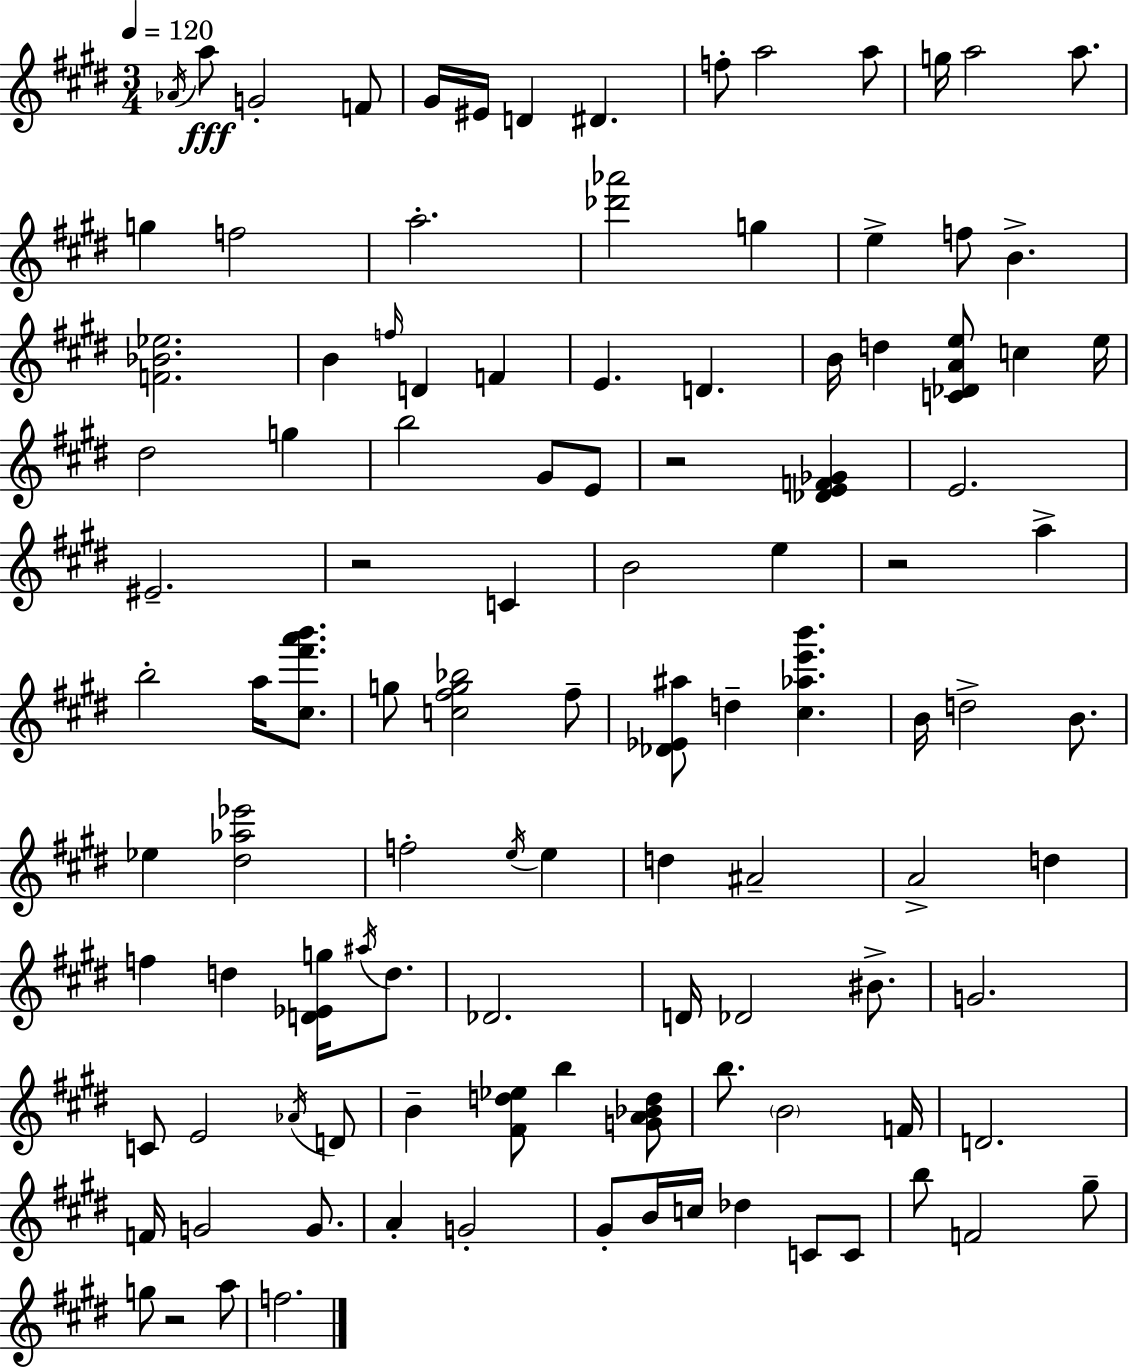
{
  \clef treble
  \numericTimeSignature
  \time 3/4
  \key e \major
  \tempo 4 = 120
  \acciaccatura { aes'16 }\fff a''8 g'2-. f'8 | gis'16 eis'16 d'4 dis'4. | f''8-. a''2 a''8 | g''16 a''2 a''8. | \break g''4 f''2 | a''2.-. | <des''' aes'''>2 g''4 | e''4-> f''8 b'4.-> | \break <f' bes' ees''>2. | b'4 \grace { f''16 } d'4 f'4 | e'4. d'4. | b'16 d''4 <c' des' a' e''>8 c''4 e''16 | \break dis''2 g''4 | b''2 gis'8 e'8 | r2 <des' e' f' ges'>4 | e'2. | \break eis'2.-- | r2 c'4 | b'2 e''4 | r2 a''4-> | \break b''2-. a''16 <cis'' fis''' a''' b'''>8. | g''8 <c'' fis'' g'' bes''>2 fis''8-- | <des' ees' ais''>8 d''4-- <cis'' aes'' e''' b'''>4. | b'16 d''2-> b'8. | \break ees''4 <dis'' aes'' ees'''>2 | f''2-. \acciaccatura { e''16 } e''4 | d''4 ais'2-- | a'2-> d''4 | \break f''4 d''4 <d' ees' g''>16 \acciaccatura { ais''16 } d''8. | des'2. | d'16 des'2 bis'8.-> | g'2. | \break c'8 e'2 \acciaccatura { aes'16 } d'8 | b'4-- <fis' d'' ees''>8 b''4 <g' a' bes' d''>8 | b''8. \parenthesize b'2 f'16 | d'2. | \break f'16 g'2 g'8. | a'4-. g'2-. | gis'8-. b'16 c''16 des''4 c'8 c'8 | b''8 f'2 gis''8-- | \break g''8 r2 a''8 | f''2. | \bar "|."
}